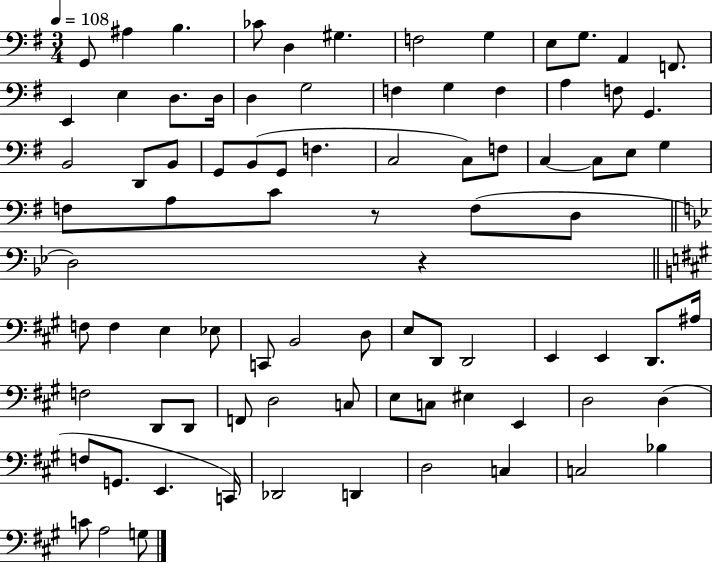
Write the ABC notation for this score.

X:1
T:
M:3/4
L:1/8
Q:1/4=108
K:G clef=bass
G,, ^A,2 B,3 | _C D,2 ^G,3 | =F,4 G,2 | E, G,3/2 A,,2 =F,,3/2 |
E,,2 E,2 D,3/2 D,/2 | D,2 G,4 | =F,2 G,2 =F,2 | A,2 =F, G,,3 |
B,,4 D,, B,, | G,, (B,, G,, =F,3 | C,4 C,) =F, | C,2- C, E, G,2 |
=F, A, C z (=F, D, ||
K:Gm clef=bass
D,4) z2 ||
K:A clef=bass
=F, =F,2 E,2 _E, | =C,, B,,4 D, | E, D,, D,,4 | E,,2 E,,2 D,,3/2 ^A,/2 |
=F,4 D,, D,, | =F,, D,4 =C, | E, =C, ^E,2 =E,,2 | D,4 (D,2 |
=F, =G,,3/2 E,,3 =C,,/2) | _D,,4 =D,,2 | D,4 =C,2 | =C,4 _B,2 |
=C A,4 =G, |]